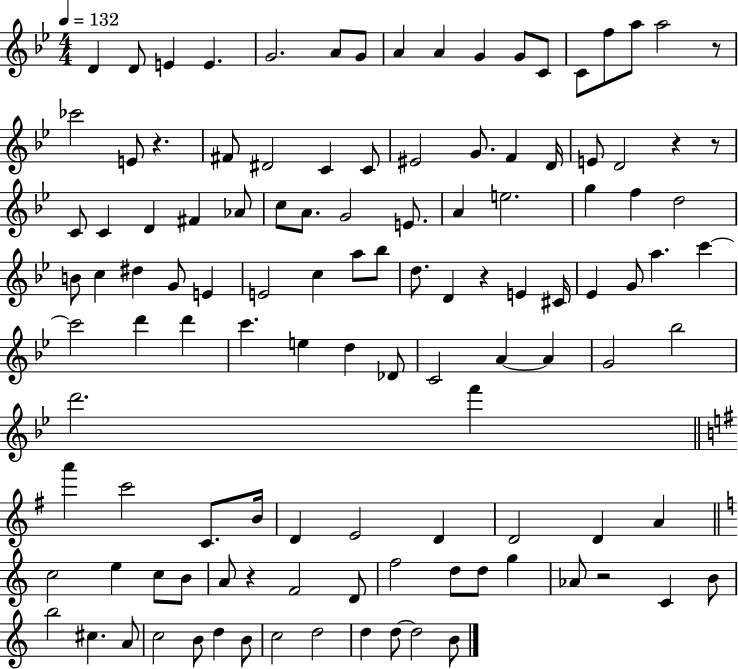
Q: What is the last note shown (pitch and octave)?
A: B4